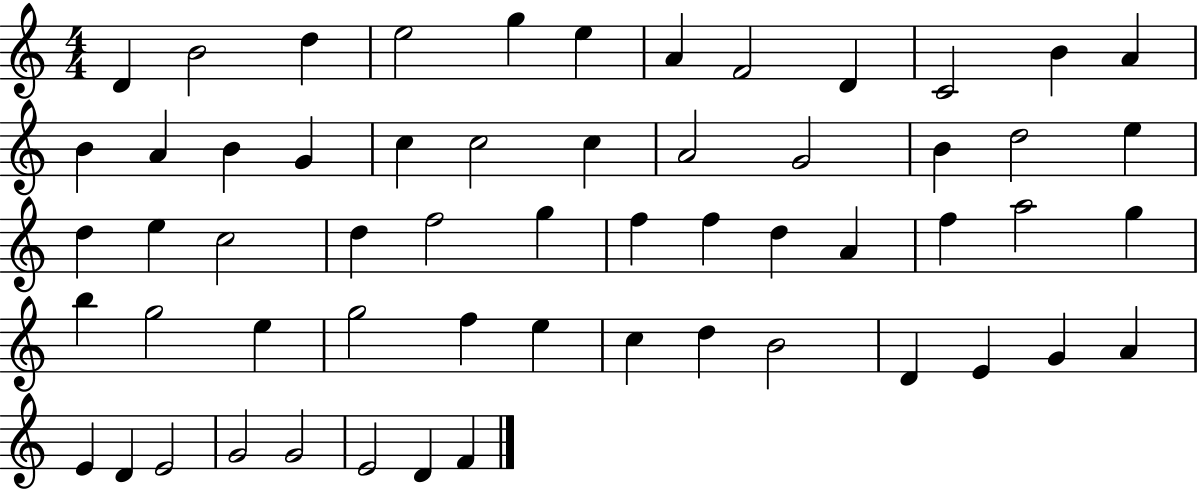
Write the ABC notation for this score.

X:1
T:
M:4/4
L:1/8
K:C
D2 B4 d2 | e4 g2 e2 | A2 F4 D2 | C4 B2 A2 |
B2 A2 B2 G2 | c2 c4 c2 | A4 G4 | B2 d4 e2 |
d2 e2 c4 | d2 f4 g2 | f2 f2 d2 A2 | f2 a4 g2 |
b2 g4 e2 | g4 f2 e2 | c2 d2 B4 | D2 E2 G2 A2 |
E2 D2 E4 | G4 G4 | E4 D2 F2 |]